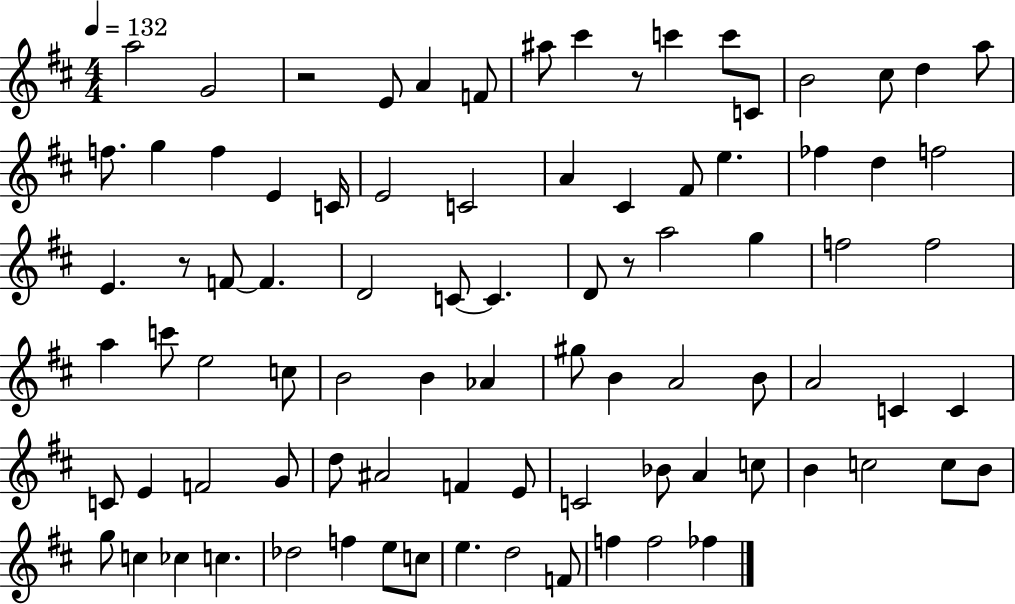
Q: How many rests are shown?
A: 4